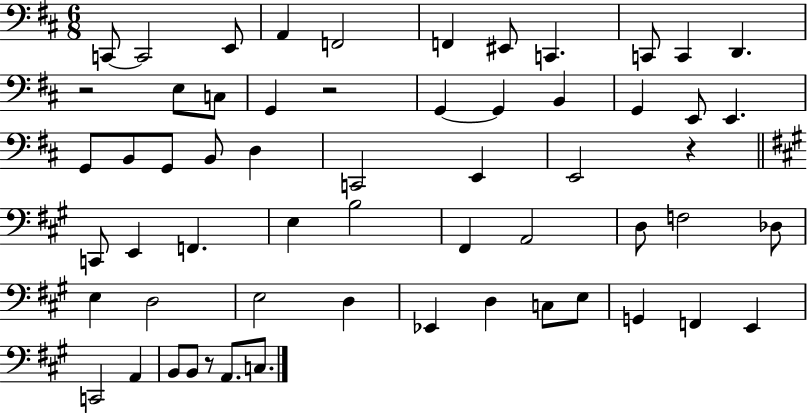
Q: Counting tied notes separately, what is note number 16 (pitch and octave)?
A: G2